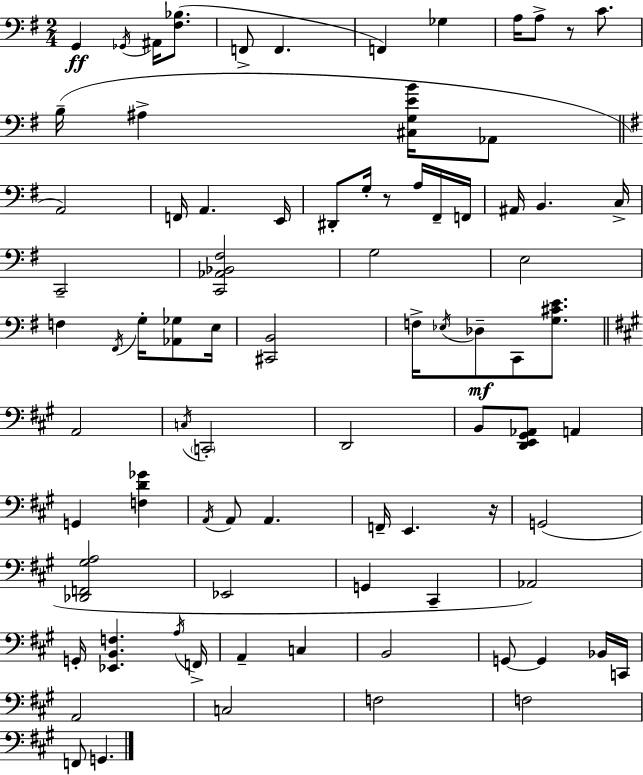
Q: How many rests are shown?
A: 3